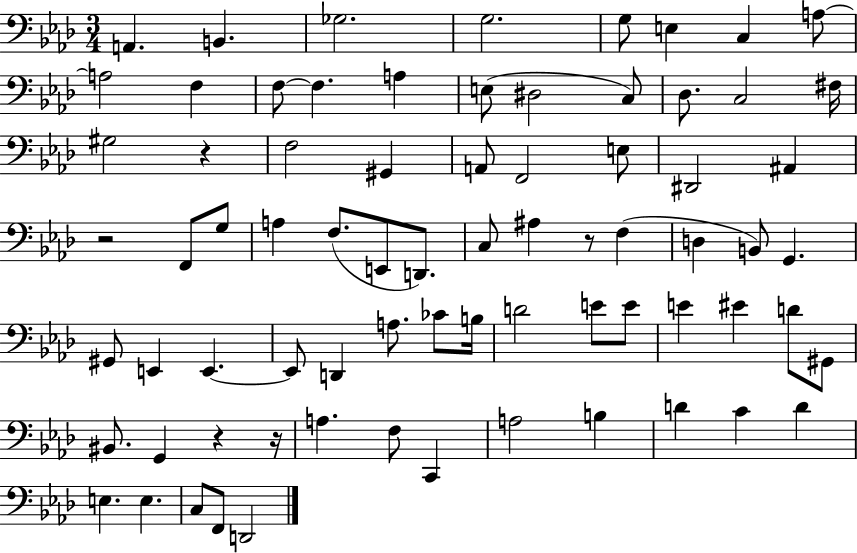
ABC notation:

X:1
T:
M:3/4
L:1/8
K:Ab clef=bass
=A,,3 =B,,3 | _G,6 | G,6 | G, =E,2 C,2 =A,- |
=A,4 F,2 | F,- F,3 =A,2 | (=E, ^D,4 C,) | D,3/2 C,4 ^F,/2 |
^G,4 z2 | F,4 ^G,,2 | =A,, F,,4 =E, | ^D,,4 ^A,,2 |
z4 F,, G, | =A,2 (F,3/2 =E,, =D,,3/2) | C, ^A,2 z (F,2 | =D,2 =B,,) G,,3 |
^G,, =E,,2 =E,,3- | =E,, =D,,2 =A,3/2 _C =B,/2 | =D4 =E =E | =E2 ^E2 =D ^G,, |
^B,,3/2 G,,2 z2 z/2 | =A,3 F, C,,2 | =A,4 =B,2 | =D2 C2 =D2 |
=E,3 =E,3 | C, F,, =D,,4 |]